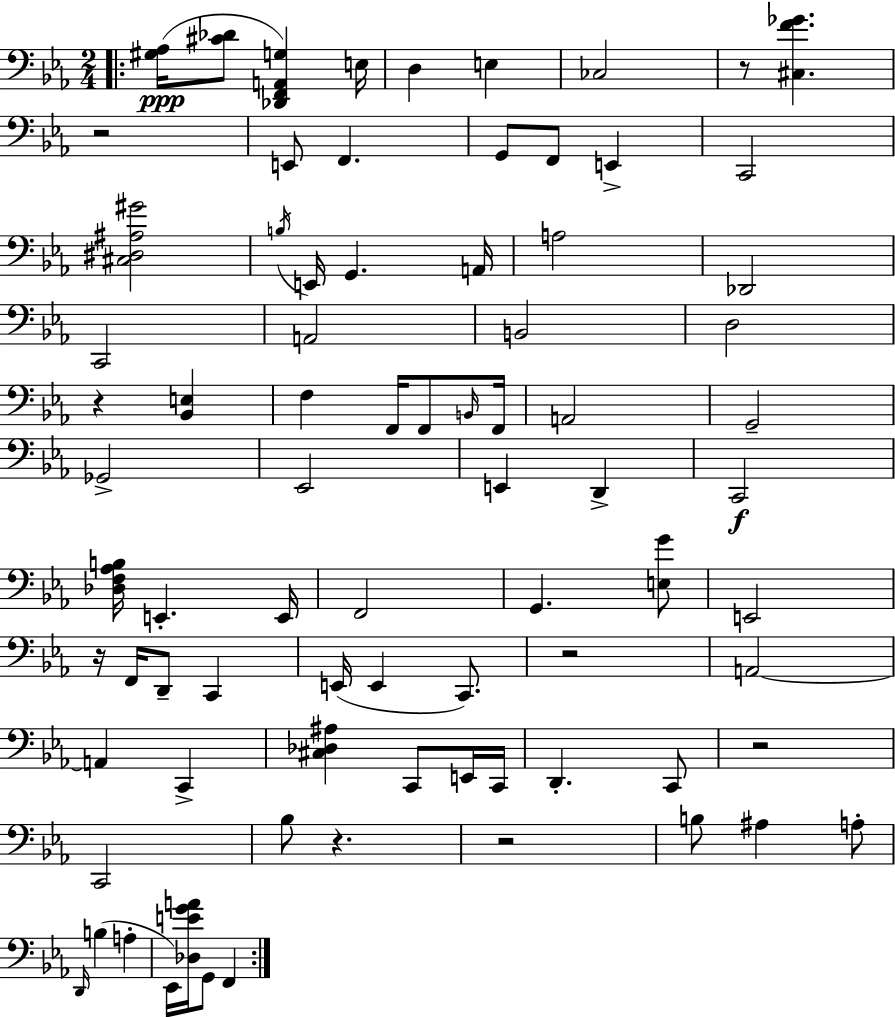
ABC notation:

X:1
T:
M:2/4
L:1/8
K:Cm clef=bass
|: (!ppp![^G,A,]/2 [^C_D] [_D,,F,,=A,,=G,]2) =E,/2 | D,2 =E,2 | _C,4 | z [^C,F_G]3 |
z4 | =E,, F,,3 | G,, F,, !accent!=E,,2 | C,,4 |
[^C,^D,^A,^G]4 | {/=B,/2} =E,,/2 G,,3 =A,,/2 | =A,4 | _D,,4 |
C,,4 | =A,,4 | =B,,4 | D,4 |
z2 [B,,=E,]2 | F,2 F,,/2 F,, {=B,,/2} F,,/2 | =A,,4 | !tenuto!G,,4 |
!accent!_G,,4 | E,,4 | =E,,2 !accent!D,,2 | !f!C,,4 |
[_D,F,A,=B,]/2 .=E,,3 =E,,/2 | F,,4 | G,,3 [=E,G] | =E,,4 |
z/2 F,,/2 !tenuto!D,, C,,2 | (=E,,/2 =E,,2 C,,3/2) | z4 | =A,,4- |
=A,,2 !accent!C,,2 | [^C,_D,^A,]2 =C,, =E,,/2 =C,,/2 | .D,,3 C,, | z4 |
C,,4 | B, z3 | z4 | =B, ^A,2 .=A, |
{D,,/2} (=B,2 .=A,2 | E,,/2) [_D,=EG=A]/2 G,, F,,2 :|